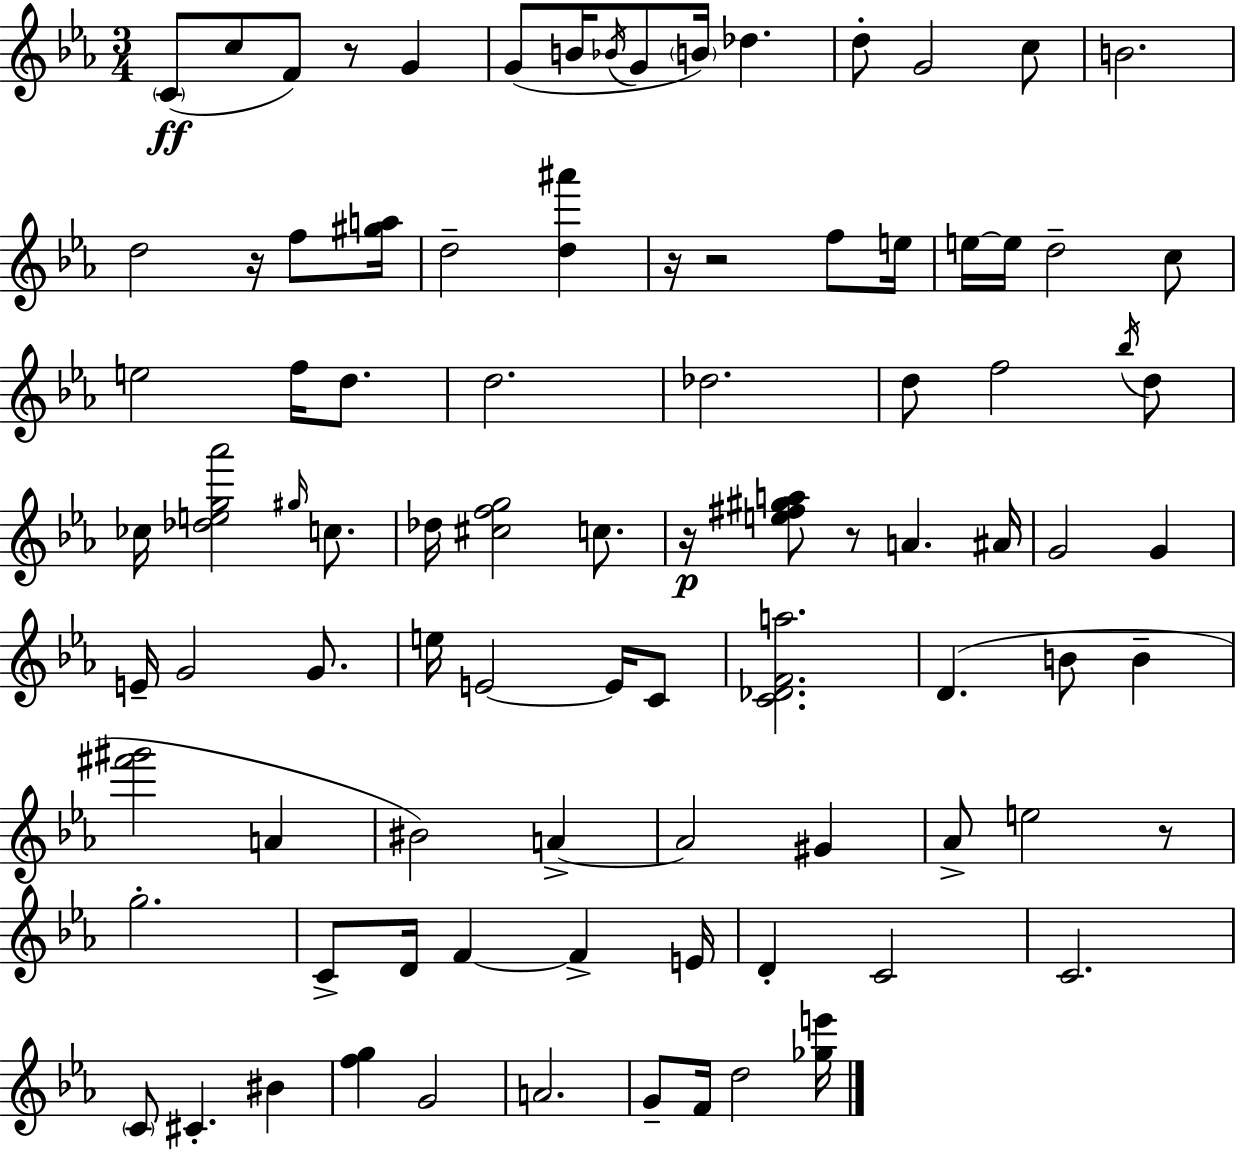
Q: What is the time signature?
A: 3/4